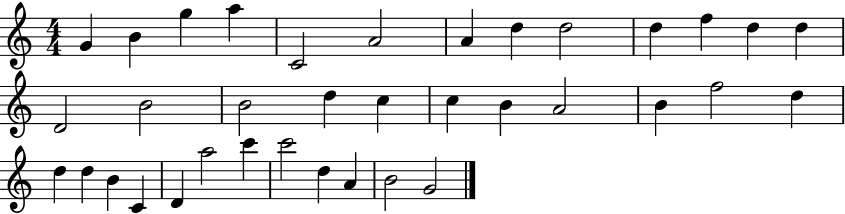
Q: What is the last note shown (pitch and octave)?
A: G4